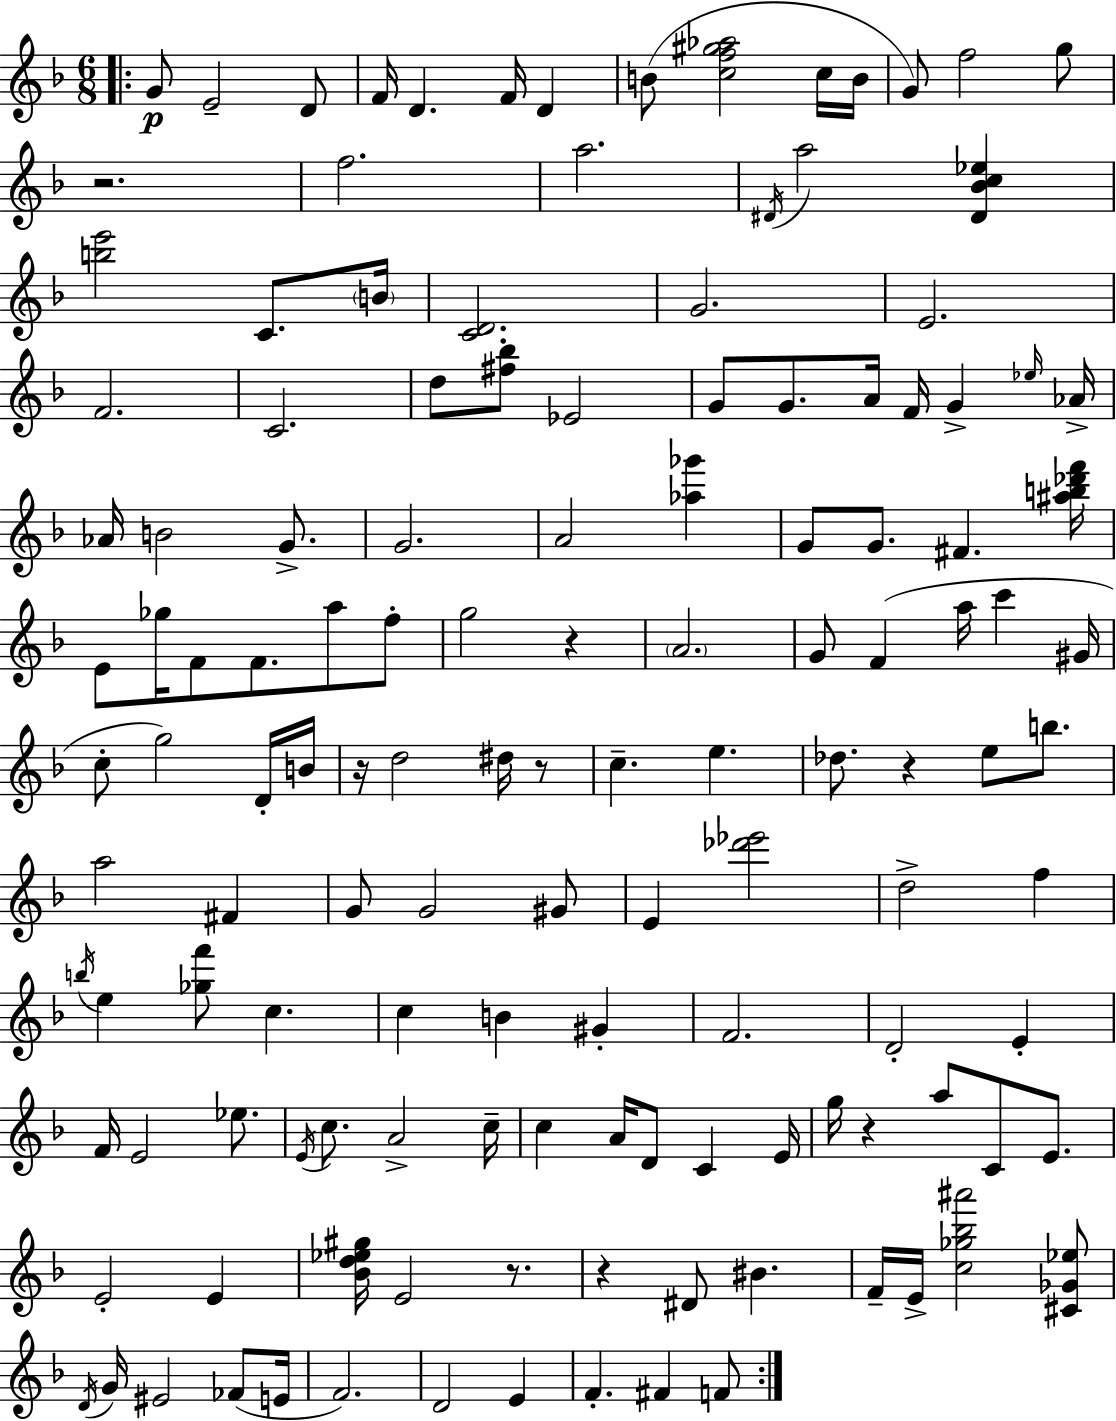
{
  \clef treble
  \numericTimeSignature
  \time 6/8
  \key d \minor
  \repeat volta 2 { \bar ".|:" g'8\p e'2-- d'8 | f'16 d'4. f'16 d'4 | b'8( <c'' f'' gis'' aes''>2 c''16 b'16 | g'8) f''2 g''8 | \break r2. | f''2. | a''2. | \acciaccatura { dis'16 } a''2 <dis' bes' c'' ees''>4 | \break <b'' e'''>2 c'8. \parenthesize b'16 | <c' d'>2. | g'2. | e'2. | \break f'2. | c'2. | d''8 <fis'' bes''>8 ees'2 | g'8 g'8. a'16 f'16 g'4-> \grace { ees''16 } aes'16-> | \break aes'16 b'2 g'8.-> | g'2. | a'2 <aes'' ges'''>4 | g'8 g'8. fis'4. <ais'' b'' des''' f'''>16 | \break e'8 ges''16 f'8 f'8. a''8 f''8-. | g''2 r4 | \parenthesize a'2. | g'8 f'4( a''16 c'''4 gis'16 | \break c''8-. g''2) d'16-. b'16 | r16 d''2 dis''16 r8 | c''4.-- e''4. | des''8. r4 e''8 b''8. | \break a''2 fis'4 | g'8 g'2 gis'8 | e'4 <des''' ees'''>2 | d''2-> f''4 | \break \acciaccatura { b''16 } e''4 <ges'' f'''>8 c''4. | c''4 b'4 gis'4-. | f'2. | d'2-. e'4-. | \break f'16 e'2 ees''8. | \acciaccatura { e'16 } c''8. a'2-> c''16-- | c''4 a'16 d'8 c'4 e'16 | g''16 r4 a''8 c'8 e'8. | \break e'2-. e'4 | <bes' d'' ees'' gis''>16 e'2 r8. | r4 dis'8 bis'4. | f'16-- e'16-> <c'' ges'' bes'' ais'''>2 <cis' ges' ees''>8 | \break \acciaccatura { d'16 } g'16 eis'2 fes'8( e'16 | f'2.) | d'2 e'4 | f'4.-. fis'4 f'8 | \break }
}